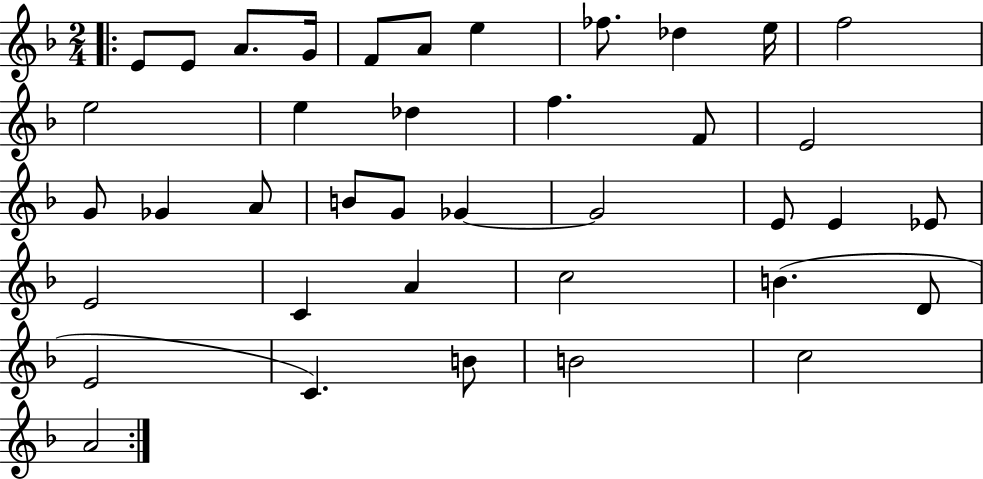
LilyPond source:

{
  \clef treble
  \numericTimeSignature
  \time 2/4
  \key f \major
  \repeat volta 2 { \bar ".|:" e'8 e'8 a'8. g'16 | f'8 a'8 e''4 | fes''8. des''4 e''16 | f''2 | \break e''2 | e''4 des''4 | f''4. f'8 | e'2 | \break g'8 ges'4 a'8 | b'8 g'8 ges'4~ | ges'2 | e'8 e'4 ees'8 | \break e'2 | c'4 a'4 | c''2 | b'4.( d'8 | \break e'2 | c'4.) b'8 | b'2 | c''2 | \break a'2 | }
}